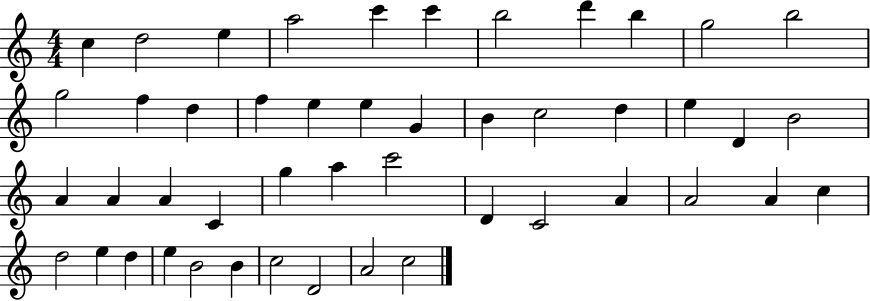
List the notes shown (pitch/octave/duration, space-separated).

C5/q D5/h E5/q A5/h C6/q C6/q B5/h D6/q B5/q G5/h B5/h G5/h F5/q D5/q F5/q E5/q E5/q G4/q B4/q C5/h D5/q E5/q D4/q B4/h A4/q A4/q A4/q C4/q G5/q A5/q C6/h D4/q C4/h A4/q A4/h A4/q C5/q D5/h E5/q D5/q E5/q B4/h B4/q C5/h D4/h A4/h C5/h